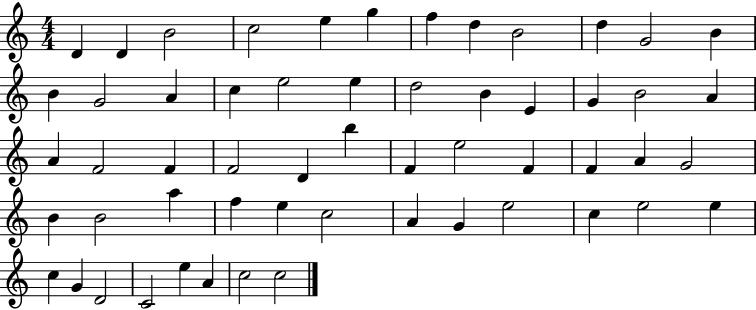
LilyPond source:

{
  \clef treble
  \numericTimeSignature
  \time 4/4
  \key c \major
  d'4 d'4 b'2 | c''2 e''4 g''4 | f''4 d''4 b'2 | d''4 g'2 b'4 | \break b'4 g'2 a'4 | c''4 e''2 e''4 | d''2 b'4 e'4 | g'4 b'2 a'4 | \break a'4 f'2 f'4 | f'2 d'4 b''4 | f'4 e''2 f'4 | f'4 a'4 g'2 | \break b'4 b'2 a''4 | f''4 e''4 c''2 | a'4 g'4 e''2 | c''4 e''2 e''4 | \break c''4 g'4 d'2 | c'2 e''4 a'4 | c''2 c''2 | \bar "|."
}